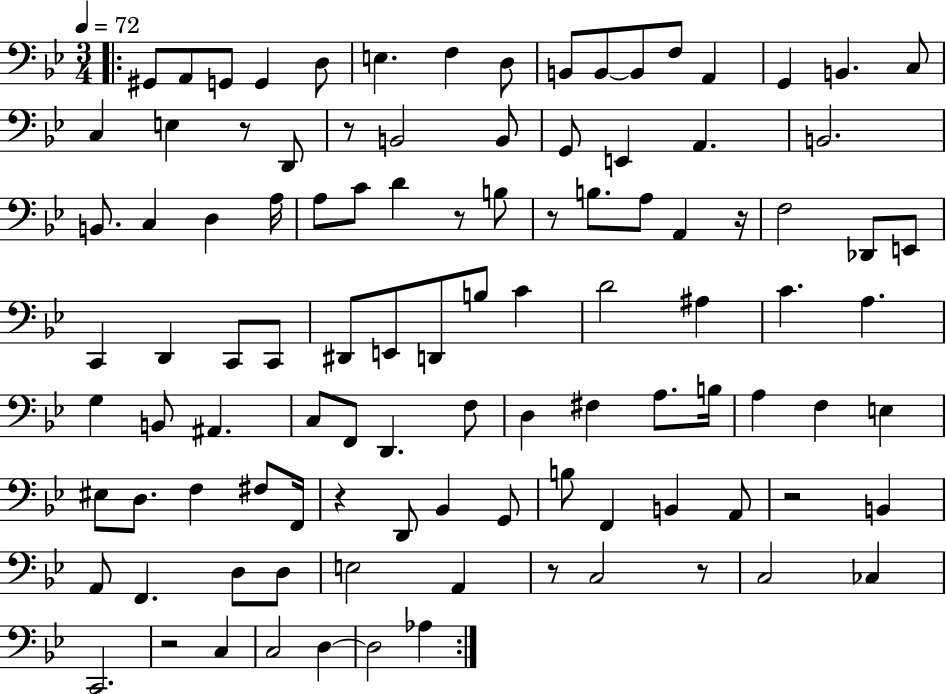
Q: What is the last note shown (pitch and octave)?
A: Ab3